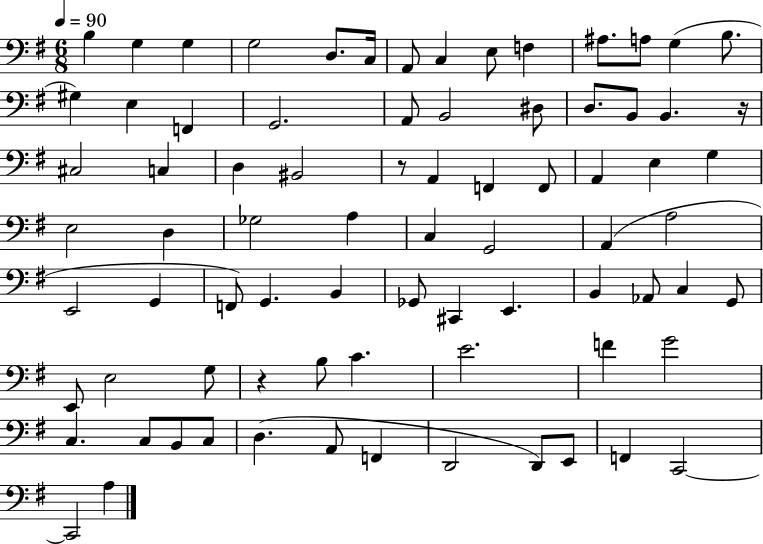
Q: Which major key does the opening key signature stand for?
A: G major